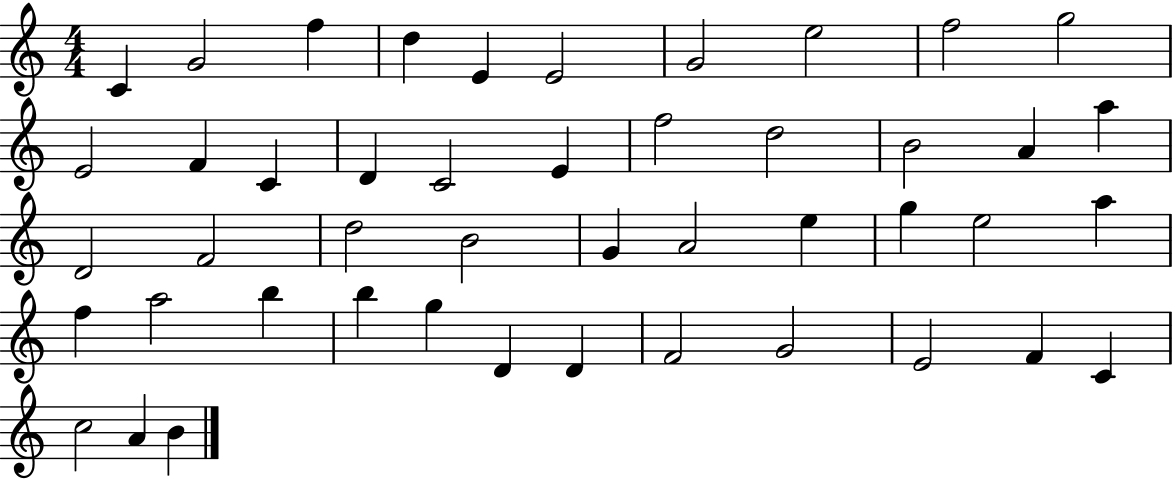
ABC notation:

X:1
T:
M:4/4
L:1/8
K:C
C2 G4 f2 | d2 E2 E4 | G4 e4 | f4 g4 |
E4 F2 C2 | D2 C4 E2 | f4 d4 | B4 A2 a2 |
D4 F4 | d4 B4 | G2 A4 e2 | g2 e4 a2 |
f2 a4 b2 | b2 g2 D2 D2 | F4 G4 | E4 F2 C2 |
c4 A2 B2 |]